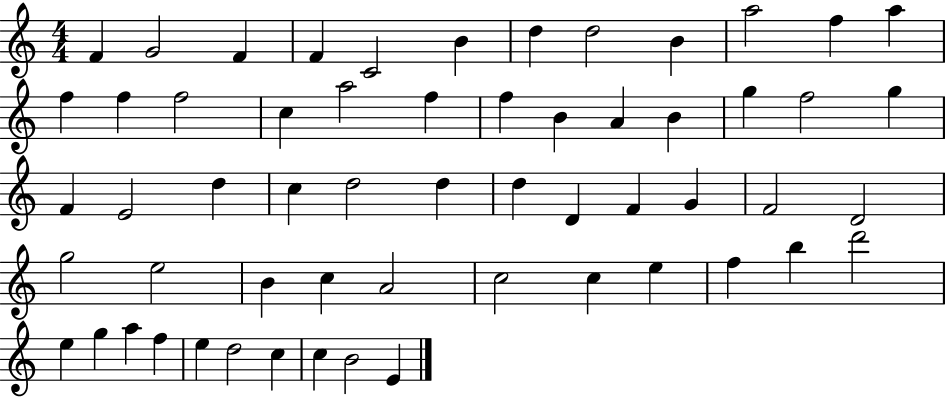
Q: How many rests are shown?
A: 0